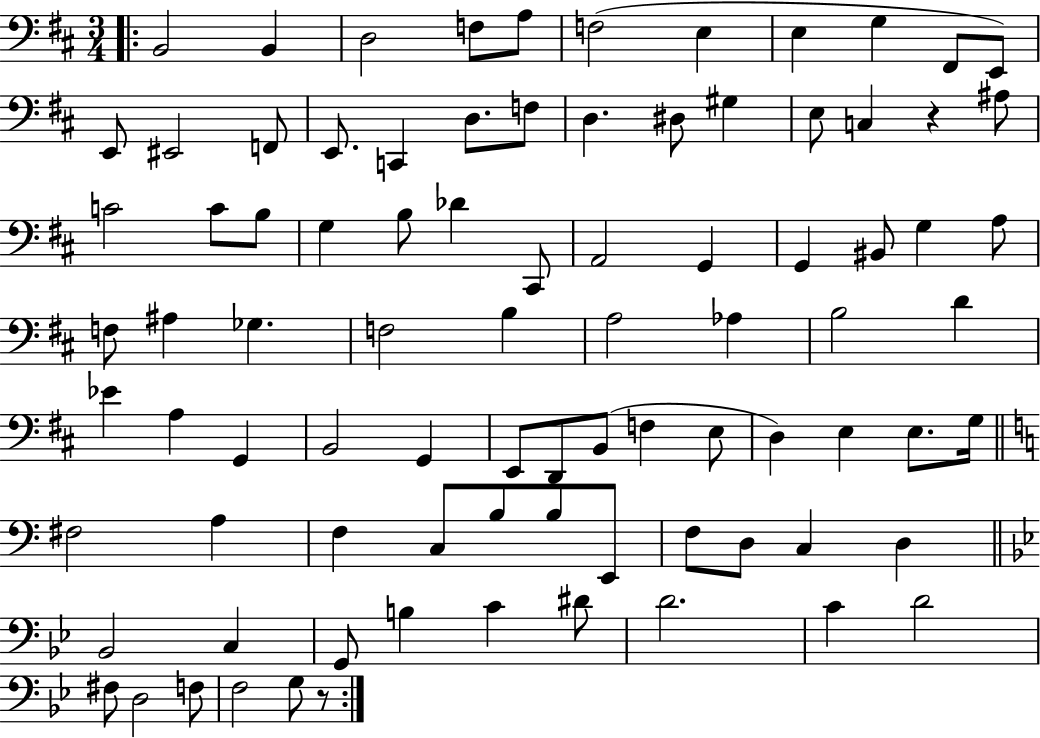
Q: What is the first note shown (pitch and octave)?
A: B2